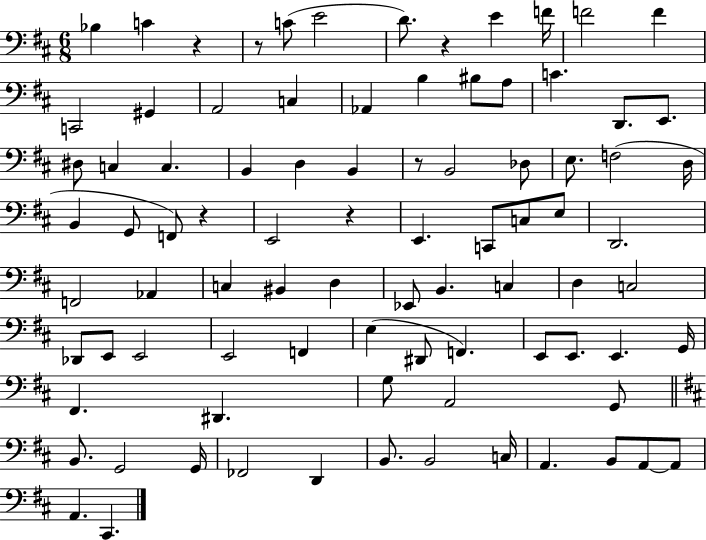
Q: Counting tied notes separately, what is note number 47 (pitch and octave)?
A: B2